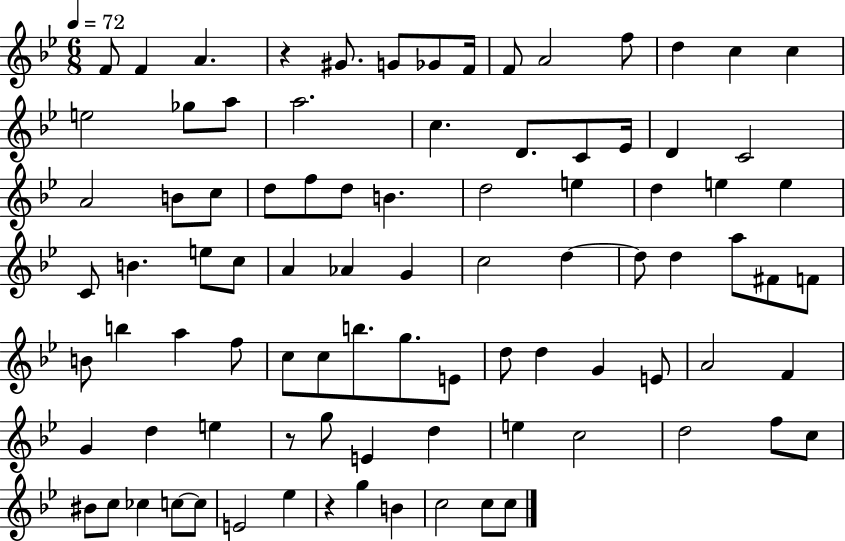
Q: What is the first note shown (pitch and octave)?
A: F4